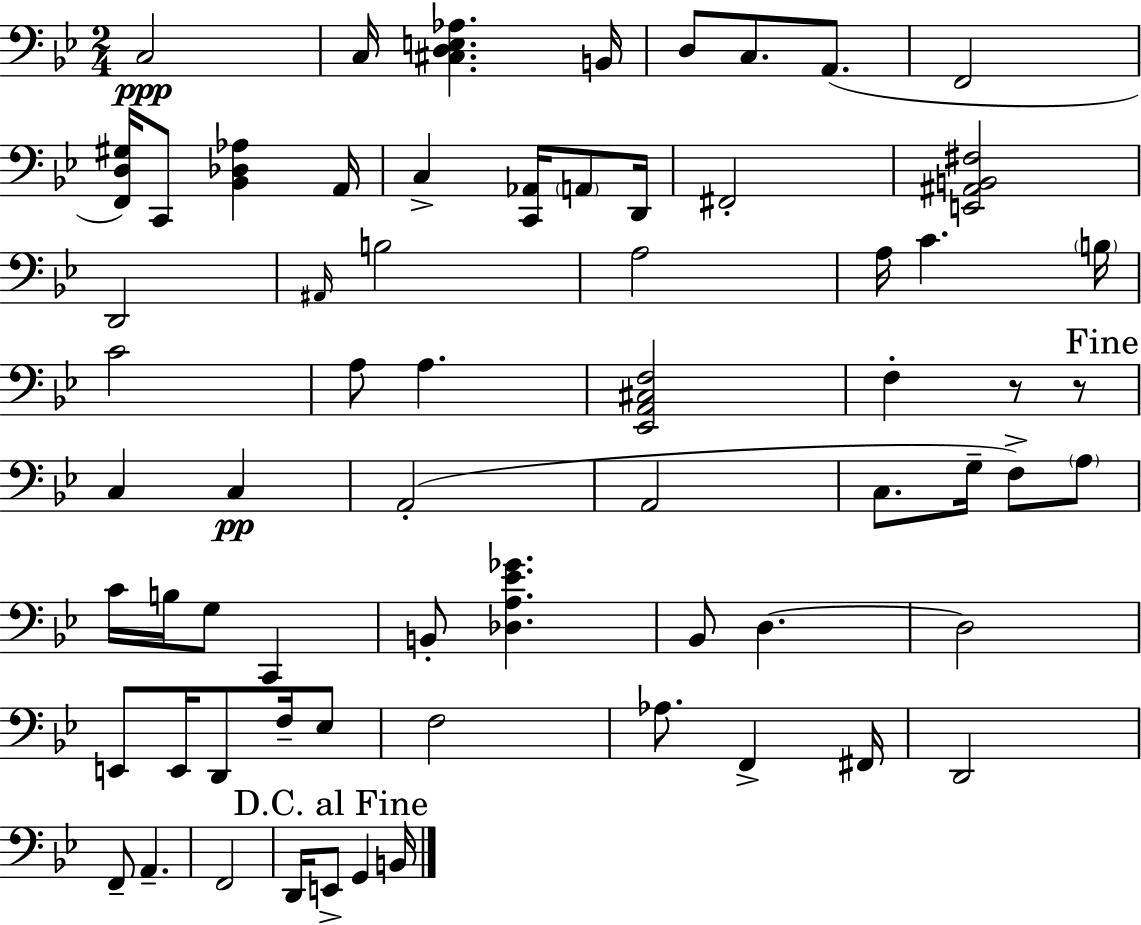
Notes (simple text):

C3/h C3/s [C#3,D3,E3,Ab3]/q. B2/s D3/e C3/e. A2/e. F2/h [F2,D3,G#3]/s C2/e [Bb2,Db3,Ab3]/q A2/s C3/q [C2,Ab2]/s A2/e D2/s F#2/h [E2,A#2,B2,F#3]/h D2/h {A#2/s} B3/h A3/h A3/s C4/q. B3/s C4/h A3/e A3/q. [Eb2,A2,C#3,F3]/h F3/q R/e R/e C3/q C3/q A2/h A2/h C3/e. G3/s F3/e A3/e C4/s B3/s G3/e C2/q B2/e [Db3,A3,Eb4,Gb4]/q. Bb2/e D3/q. D3/h E2/e E2/s D2/e F3/s Eb3/e F3/h Ab3/e. F2/q F#2/s D2/h F2/e A2/q. F2/h D2/s E2/e G2/q B2/s